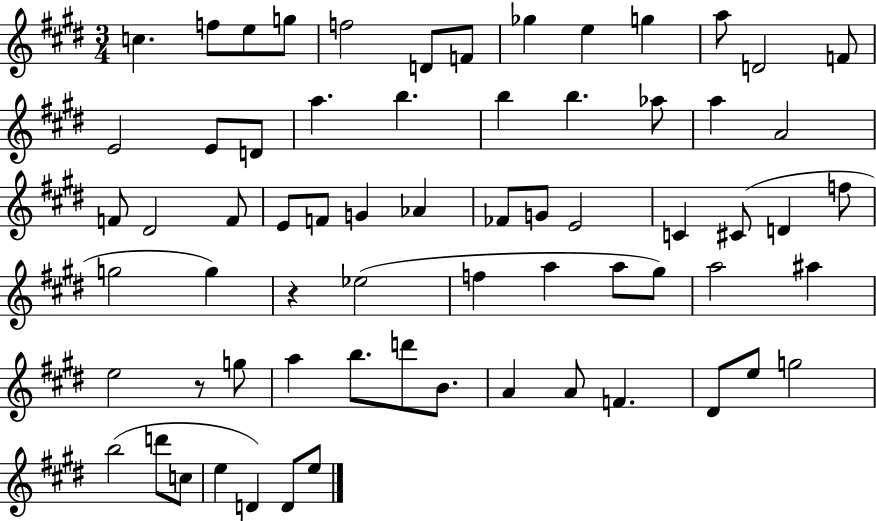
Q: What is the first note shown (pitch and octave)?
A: C5